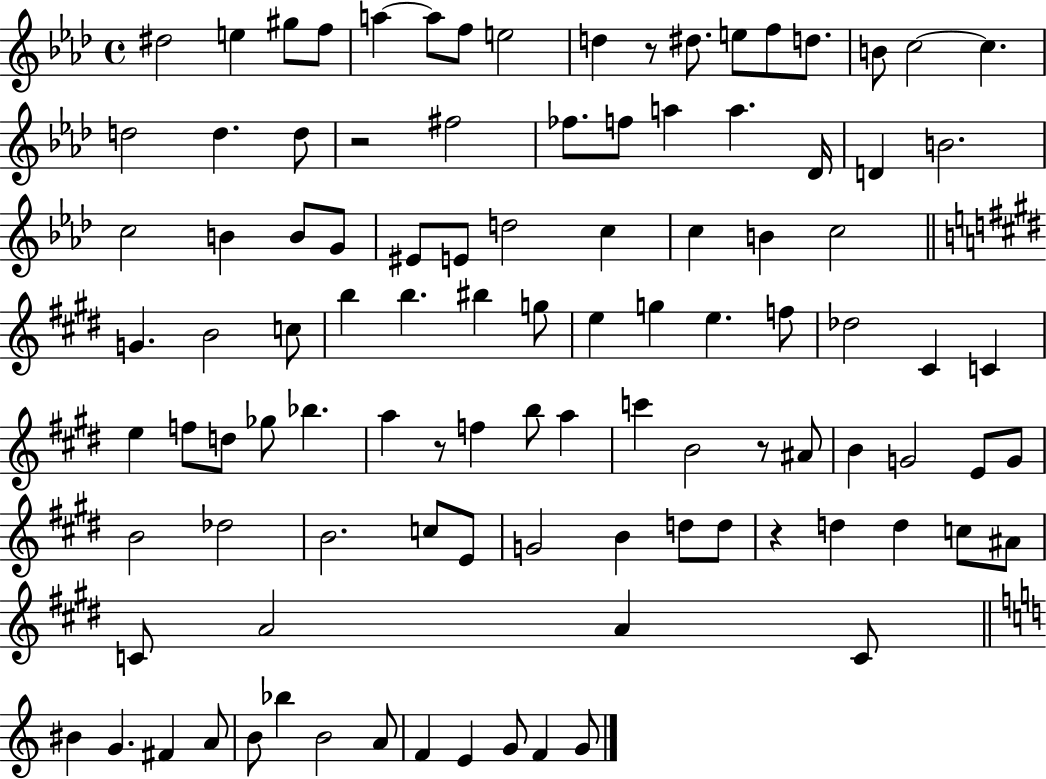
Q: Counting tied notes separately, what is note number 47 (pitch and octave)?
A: G5